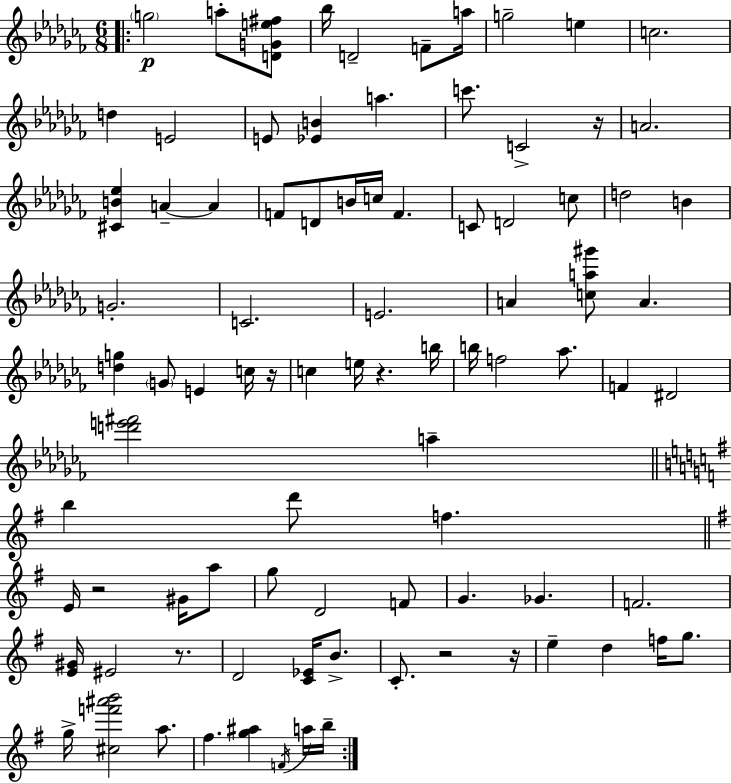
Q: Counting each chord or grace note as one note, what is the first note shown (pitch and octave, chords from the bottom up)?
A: G5